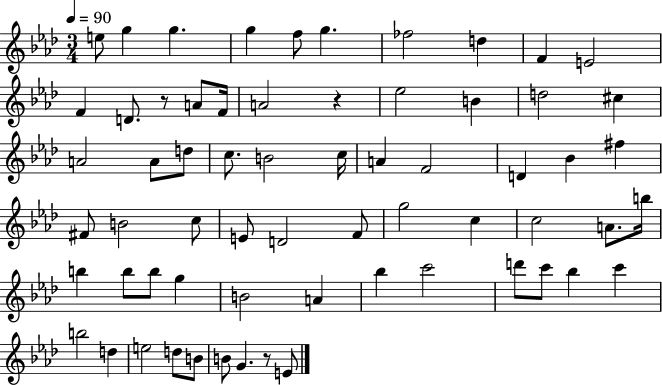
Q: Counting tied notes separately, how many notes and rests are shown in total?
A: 64